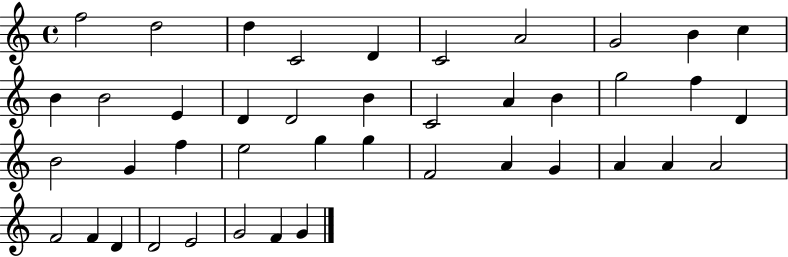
F5/h D5/h D5/q C4/h D4/q C4/h A4/h G4/h B4/q C5/q B4/q B4/h E4/q D4/q D4/h B4/q C4/h A4/q B4/q G5/h F5/q D4/q B4/h G4/q F5/q E5/h G5/q G5/q F4/h A4/q G4/q A4/q A4/q A4/h F4/h F4/q D4/q D4/h E4/h G4/h F4/q G4/q